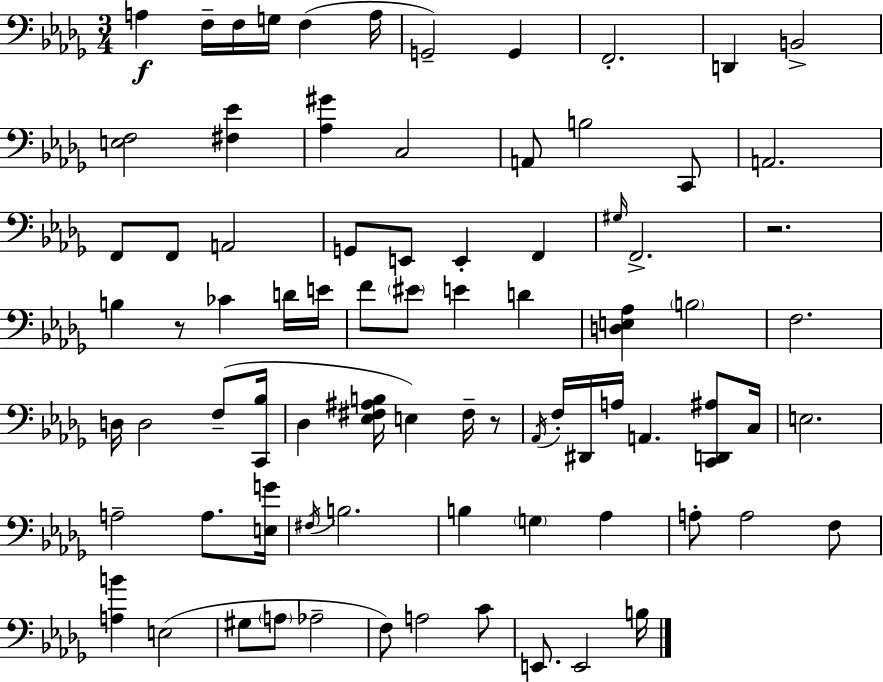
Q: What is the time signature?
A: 3/4